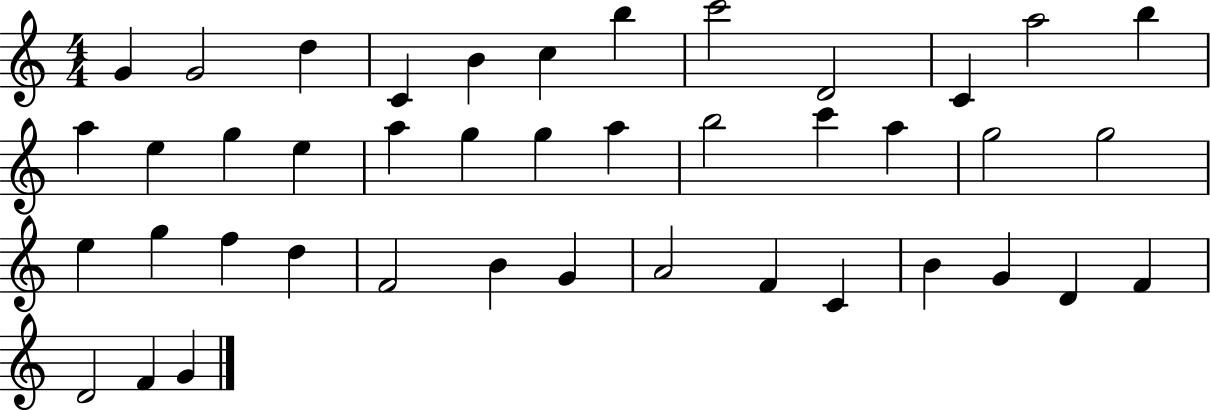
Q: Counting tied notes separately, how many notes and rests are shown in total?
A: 42